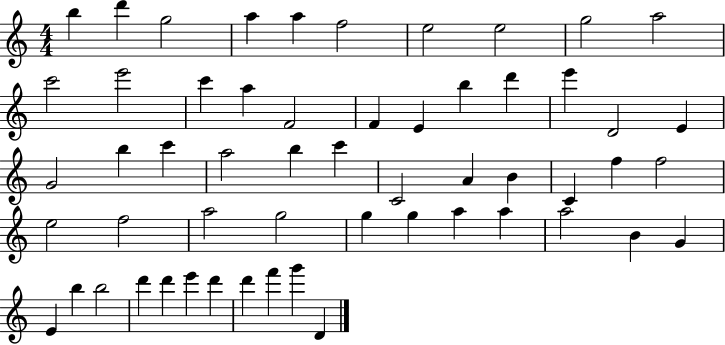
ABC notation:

X:1
T:
M:4/4
L:1/8
K:C
b2 d'2 g4 | a2 a2 f4 | e4 e4 | g4 a4 |
c'4 e'4 | c'2 a2 F4 | F2 E2 b2 d'2 | e'2 D4 E2 |
G4 b2 c'2 | a4 b2 c'2 | C4 A2 B2 | C2 f2 f4 |
e4 f4 | a4 g4 | g2 g2 a2 a2 | a4 B2 G2 |
E2 b2 b4 | d'2 d'2 e'2 d'2 | d'2 f'2 g'2 D2 |]